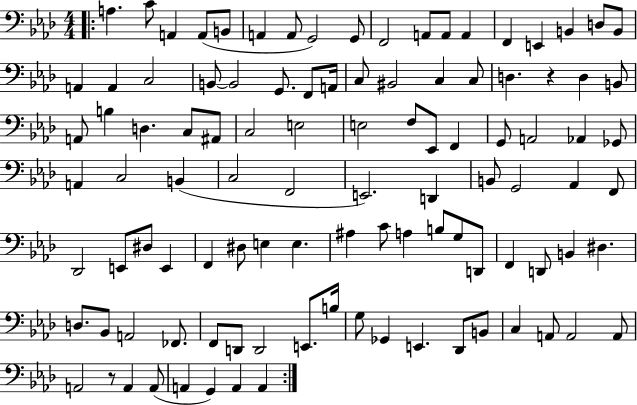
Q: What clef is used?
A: bass